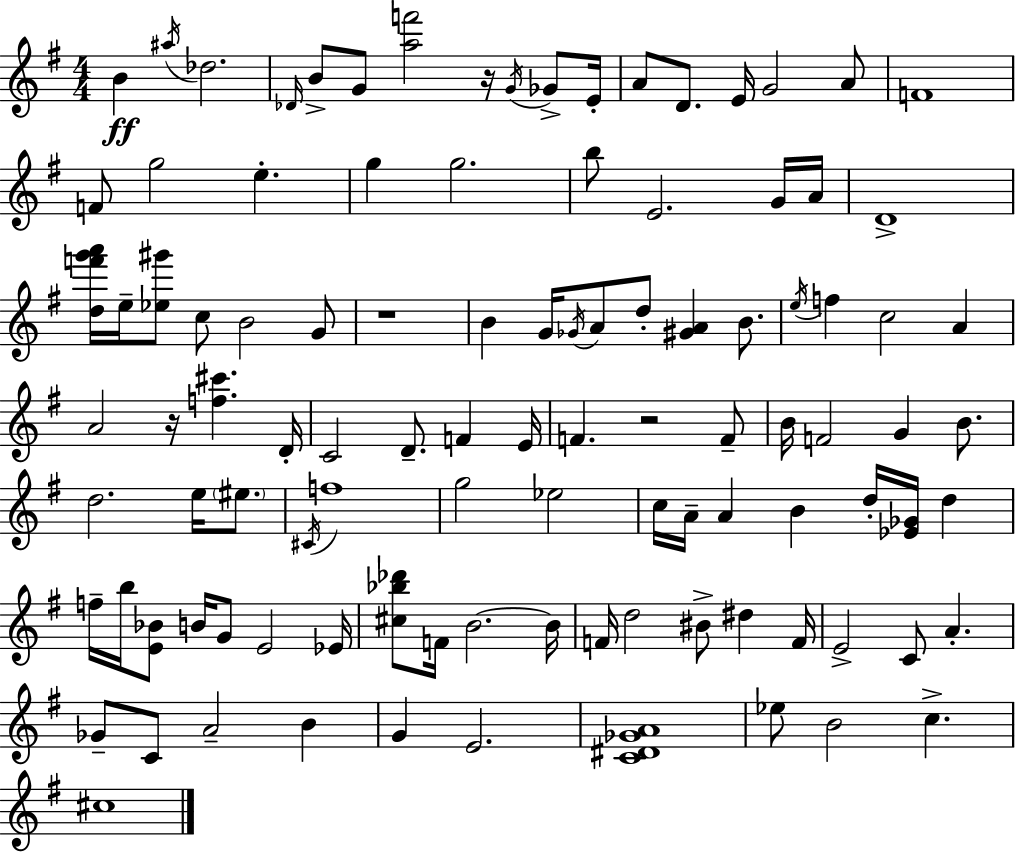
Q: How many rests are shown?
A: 4